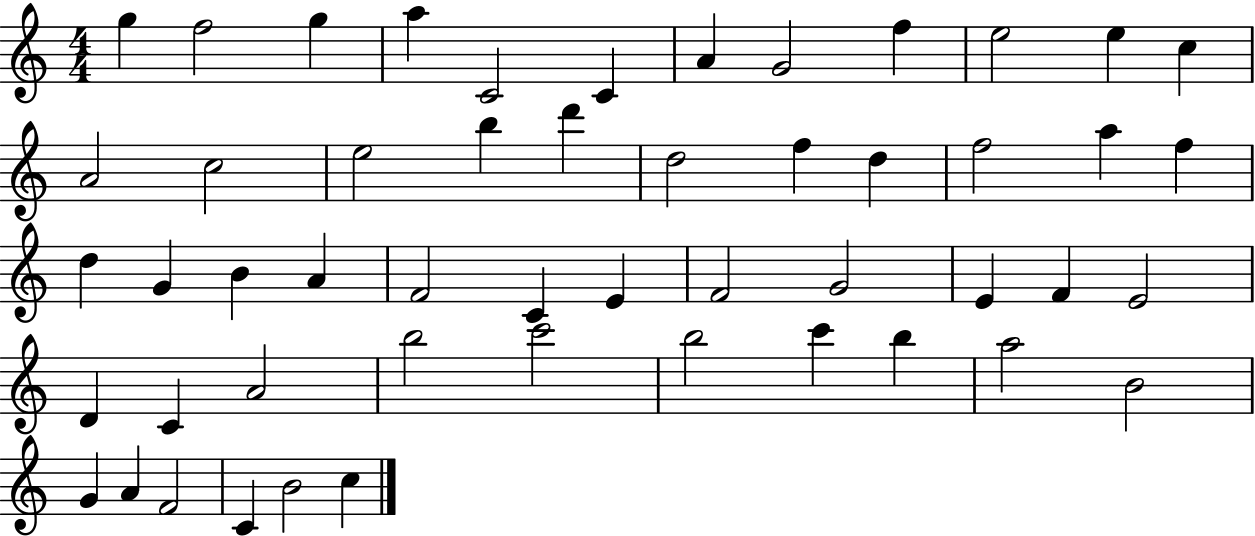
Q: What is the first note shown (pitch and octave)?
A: G5